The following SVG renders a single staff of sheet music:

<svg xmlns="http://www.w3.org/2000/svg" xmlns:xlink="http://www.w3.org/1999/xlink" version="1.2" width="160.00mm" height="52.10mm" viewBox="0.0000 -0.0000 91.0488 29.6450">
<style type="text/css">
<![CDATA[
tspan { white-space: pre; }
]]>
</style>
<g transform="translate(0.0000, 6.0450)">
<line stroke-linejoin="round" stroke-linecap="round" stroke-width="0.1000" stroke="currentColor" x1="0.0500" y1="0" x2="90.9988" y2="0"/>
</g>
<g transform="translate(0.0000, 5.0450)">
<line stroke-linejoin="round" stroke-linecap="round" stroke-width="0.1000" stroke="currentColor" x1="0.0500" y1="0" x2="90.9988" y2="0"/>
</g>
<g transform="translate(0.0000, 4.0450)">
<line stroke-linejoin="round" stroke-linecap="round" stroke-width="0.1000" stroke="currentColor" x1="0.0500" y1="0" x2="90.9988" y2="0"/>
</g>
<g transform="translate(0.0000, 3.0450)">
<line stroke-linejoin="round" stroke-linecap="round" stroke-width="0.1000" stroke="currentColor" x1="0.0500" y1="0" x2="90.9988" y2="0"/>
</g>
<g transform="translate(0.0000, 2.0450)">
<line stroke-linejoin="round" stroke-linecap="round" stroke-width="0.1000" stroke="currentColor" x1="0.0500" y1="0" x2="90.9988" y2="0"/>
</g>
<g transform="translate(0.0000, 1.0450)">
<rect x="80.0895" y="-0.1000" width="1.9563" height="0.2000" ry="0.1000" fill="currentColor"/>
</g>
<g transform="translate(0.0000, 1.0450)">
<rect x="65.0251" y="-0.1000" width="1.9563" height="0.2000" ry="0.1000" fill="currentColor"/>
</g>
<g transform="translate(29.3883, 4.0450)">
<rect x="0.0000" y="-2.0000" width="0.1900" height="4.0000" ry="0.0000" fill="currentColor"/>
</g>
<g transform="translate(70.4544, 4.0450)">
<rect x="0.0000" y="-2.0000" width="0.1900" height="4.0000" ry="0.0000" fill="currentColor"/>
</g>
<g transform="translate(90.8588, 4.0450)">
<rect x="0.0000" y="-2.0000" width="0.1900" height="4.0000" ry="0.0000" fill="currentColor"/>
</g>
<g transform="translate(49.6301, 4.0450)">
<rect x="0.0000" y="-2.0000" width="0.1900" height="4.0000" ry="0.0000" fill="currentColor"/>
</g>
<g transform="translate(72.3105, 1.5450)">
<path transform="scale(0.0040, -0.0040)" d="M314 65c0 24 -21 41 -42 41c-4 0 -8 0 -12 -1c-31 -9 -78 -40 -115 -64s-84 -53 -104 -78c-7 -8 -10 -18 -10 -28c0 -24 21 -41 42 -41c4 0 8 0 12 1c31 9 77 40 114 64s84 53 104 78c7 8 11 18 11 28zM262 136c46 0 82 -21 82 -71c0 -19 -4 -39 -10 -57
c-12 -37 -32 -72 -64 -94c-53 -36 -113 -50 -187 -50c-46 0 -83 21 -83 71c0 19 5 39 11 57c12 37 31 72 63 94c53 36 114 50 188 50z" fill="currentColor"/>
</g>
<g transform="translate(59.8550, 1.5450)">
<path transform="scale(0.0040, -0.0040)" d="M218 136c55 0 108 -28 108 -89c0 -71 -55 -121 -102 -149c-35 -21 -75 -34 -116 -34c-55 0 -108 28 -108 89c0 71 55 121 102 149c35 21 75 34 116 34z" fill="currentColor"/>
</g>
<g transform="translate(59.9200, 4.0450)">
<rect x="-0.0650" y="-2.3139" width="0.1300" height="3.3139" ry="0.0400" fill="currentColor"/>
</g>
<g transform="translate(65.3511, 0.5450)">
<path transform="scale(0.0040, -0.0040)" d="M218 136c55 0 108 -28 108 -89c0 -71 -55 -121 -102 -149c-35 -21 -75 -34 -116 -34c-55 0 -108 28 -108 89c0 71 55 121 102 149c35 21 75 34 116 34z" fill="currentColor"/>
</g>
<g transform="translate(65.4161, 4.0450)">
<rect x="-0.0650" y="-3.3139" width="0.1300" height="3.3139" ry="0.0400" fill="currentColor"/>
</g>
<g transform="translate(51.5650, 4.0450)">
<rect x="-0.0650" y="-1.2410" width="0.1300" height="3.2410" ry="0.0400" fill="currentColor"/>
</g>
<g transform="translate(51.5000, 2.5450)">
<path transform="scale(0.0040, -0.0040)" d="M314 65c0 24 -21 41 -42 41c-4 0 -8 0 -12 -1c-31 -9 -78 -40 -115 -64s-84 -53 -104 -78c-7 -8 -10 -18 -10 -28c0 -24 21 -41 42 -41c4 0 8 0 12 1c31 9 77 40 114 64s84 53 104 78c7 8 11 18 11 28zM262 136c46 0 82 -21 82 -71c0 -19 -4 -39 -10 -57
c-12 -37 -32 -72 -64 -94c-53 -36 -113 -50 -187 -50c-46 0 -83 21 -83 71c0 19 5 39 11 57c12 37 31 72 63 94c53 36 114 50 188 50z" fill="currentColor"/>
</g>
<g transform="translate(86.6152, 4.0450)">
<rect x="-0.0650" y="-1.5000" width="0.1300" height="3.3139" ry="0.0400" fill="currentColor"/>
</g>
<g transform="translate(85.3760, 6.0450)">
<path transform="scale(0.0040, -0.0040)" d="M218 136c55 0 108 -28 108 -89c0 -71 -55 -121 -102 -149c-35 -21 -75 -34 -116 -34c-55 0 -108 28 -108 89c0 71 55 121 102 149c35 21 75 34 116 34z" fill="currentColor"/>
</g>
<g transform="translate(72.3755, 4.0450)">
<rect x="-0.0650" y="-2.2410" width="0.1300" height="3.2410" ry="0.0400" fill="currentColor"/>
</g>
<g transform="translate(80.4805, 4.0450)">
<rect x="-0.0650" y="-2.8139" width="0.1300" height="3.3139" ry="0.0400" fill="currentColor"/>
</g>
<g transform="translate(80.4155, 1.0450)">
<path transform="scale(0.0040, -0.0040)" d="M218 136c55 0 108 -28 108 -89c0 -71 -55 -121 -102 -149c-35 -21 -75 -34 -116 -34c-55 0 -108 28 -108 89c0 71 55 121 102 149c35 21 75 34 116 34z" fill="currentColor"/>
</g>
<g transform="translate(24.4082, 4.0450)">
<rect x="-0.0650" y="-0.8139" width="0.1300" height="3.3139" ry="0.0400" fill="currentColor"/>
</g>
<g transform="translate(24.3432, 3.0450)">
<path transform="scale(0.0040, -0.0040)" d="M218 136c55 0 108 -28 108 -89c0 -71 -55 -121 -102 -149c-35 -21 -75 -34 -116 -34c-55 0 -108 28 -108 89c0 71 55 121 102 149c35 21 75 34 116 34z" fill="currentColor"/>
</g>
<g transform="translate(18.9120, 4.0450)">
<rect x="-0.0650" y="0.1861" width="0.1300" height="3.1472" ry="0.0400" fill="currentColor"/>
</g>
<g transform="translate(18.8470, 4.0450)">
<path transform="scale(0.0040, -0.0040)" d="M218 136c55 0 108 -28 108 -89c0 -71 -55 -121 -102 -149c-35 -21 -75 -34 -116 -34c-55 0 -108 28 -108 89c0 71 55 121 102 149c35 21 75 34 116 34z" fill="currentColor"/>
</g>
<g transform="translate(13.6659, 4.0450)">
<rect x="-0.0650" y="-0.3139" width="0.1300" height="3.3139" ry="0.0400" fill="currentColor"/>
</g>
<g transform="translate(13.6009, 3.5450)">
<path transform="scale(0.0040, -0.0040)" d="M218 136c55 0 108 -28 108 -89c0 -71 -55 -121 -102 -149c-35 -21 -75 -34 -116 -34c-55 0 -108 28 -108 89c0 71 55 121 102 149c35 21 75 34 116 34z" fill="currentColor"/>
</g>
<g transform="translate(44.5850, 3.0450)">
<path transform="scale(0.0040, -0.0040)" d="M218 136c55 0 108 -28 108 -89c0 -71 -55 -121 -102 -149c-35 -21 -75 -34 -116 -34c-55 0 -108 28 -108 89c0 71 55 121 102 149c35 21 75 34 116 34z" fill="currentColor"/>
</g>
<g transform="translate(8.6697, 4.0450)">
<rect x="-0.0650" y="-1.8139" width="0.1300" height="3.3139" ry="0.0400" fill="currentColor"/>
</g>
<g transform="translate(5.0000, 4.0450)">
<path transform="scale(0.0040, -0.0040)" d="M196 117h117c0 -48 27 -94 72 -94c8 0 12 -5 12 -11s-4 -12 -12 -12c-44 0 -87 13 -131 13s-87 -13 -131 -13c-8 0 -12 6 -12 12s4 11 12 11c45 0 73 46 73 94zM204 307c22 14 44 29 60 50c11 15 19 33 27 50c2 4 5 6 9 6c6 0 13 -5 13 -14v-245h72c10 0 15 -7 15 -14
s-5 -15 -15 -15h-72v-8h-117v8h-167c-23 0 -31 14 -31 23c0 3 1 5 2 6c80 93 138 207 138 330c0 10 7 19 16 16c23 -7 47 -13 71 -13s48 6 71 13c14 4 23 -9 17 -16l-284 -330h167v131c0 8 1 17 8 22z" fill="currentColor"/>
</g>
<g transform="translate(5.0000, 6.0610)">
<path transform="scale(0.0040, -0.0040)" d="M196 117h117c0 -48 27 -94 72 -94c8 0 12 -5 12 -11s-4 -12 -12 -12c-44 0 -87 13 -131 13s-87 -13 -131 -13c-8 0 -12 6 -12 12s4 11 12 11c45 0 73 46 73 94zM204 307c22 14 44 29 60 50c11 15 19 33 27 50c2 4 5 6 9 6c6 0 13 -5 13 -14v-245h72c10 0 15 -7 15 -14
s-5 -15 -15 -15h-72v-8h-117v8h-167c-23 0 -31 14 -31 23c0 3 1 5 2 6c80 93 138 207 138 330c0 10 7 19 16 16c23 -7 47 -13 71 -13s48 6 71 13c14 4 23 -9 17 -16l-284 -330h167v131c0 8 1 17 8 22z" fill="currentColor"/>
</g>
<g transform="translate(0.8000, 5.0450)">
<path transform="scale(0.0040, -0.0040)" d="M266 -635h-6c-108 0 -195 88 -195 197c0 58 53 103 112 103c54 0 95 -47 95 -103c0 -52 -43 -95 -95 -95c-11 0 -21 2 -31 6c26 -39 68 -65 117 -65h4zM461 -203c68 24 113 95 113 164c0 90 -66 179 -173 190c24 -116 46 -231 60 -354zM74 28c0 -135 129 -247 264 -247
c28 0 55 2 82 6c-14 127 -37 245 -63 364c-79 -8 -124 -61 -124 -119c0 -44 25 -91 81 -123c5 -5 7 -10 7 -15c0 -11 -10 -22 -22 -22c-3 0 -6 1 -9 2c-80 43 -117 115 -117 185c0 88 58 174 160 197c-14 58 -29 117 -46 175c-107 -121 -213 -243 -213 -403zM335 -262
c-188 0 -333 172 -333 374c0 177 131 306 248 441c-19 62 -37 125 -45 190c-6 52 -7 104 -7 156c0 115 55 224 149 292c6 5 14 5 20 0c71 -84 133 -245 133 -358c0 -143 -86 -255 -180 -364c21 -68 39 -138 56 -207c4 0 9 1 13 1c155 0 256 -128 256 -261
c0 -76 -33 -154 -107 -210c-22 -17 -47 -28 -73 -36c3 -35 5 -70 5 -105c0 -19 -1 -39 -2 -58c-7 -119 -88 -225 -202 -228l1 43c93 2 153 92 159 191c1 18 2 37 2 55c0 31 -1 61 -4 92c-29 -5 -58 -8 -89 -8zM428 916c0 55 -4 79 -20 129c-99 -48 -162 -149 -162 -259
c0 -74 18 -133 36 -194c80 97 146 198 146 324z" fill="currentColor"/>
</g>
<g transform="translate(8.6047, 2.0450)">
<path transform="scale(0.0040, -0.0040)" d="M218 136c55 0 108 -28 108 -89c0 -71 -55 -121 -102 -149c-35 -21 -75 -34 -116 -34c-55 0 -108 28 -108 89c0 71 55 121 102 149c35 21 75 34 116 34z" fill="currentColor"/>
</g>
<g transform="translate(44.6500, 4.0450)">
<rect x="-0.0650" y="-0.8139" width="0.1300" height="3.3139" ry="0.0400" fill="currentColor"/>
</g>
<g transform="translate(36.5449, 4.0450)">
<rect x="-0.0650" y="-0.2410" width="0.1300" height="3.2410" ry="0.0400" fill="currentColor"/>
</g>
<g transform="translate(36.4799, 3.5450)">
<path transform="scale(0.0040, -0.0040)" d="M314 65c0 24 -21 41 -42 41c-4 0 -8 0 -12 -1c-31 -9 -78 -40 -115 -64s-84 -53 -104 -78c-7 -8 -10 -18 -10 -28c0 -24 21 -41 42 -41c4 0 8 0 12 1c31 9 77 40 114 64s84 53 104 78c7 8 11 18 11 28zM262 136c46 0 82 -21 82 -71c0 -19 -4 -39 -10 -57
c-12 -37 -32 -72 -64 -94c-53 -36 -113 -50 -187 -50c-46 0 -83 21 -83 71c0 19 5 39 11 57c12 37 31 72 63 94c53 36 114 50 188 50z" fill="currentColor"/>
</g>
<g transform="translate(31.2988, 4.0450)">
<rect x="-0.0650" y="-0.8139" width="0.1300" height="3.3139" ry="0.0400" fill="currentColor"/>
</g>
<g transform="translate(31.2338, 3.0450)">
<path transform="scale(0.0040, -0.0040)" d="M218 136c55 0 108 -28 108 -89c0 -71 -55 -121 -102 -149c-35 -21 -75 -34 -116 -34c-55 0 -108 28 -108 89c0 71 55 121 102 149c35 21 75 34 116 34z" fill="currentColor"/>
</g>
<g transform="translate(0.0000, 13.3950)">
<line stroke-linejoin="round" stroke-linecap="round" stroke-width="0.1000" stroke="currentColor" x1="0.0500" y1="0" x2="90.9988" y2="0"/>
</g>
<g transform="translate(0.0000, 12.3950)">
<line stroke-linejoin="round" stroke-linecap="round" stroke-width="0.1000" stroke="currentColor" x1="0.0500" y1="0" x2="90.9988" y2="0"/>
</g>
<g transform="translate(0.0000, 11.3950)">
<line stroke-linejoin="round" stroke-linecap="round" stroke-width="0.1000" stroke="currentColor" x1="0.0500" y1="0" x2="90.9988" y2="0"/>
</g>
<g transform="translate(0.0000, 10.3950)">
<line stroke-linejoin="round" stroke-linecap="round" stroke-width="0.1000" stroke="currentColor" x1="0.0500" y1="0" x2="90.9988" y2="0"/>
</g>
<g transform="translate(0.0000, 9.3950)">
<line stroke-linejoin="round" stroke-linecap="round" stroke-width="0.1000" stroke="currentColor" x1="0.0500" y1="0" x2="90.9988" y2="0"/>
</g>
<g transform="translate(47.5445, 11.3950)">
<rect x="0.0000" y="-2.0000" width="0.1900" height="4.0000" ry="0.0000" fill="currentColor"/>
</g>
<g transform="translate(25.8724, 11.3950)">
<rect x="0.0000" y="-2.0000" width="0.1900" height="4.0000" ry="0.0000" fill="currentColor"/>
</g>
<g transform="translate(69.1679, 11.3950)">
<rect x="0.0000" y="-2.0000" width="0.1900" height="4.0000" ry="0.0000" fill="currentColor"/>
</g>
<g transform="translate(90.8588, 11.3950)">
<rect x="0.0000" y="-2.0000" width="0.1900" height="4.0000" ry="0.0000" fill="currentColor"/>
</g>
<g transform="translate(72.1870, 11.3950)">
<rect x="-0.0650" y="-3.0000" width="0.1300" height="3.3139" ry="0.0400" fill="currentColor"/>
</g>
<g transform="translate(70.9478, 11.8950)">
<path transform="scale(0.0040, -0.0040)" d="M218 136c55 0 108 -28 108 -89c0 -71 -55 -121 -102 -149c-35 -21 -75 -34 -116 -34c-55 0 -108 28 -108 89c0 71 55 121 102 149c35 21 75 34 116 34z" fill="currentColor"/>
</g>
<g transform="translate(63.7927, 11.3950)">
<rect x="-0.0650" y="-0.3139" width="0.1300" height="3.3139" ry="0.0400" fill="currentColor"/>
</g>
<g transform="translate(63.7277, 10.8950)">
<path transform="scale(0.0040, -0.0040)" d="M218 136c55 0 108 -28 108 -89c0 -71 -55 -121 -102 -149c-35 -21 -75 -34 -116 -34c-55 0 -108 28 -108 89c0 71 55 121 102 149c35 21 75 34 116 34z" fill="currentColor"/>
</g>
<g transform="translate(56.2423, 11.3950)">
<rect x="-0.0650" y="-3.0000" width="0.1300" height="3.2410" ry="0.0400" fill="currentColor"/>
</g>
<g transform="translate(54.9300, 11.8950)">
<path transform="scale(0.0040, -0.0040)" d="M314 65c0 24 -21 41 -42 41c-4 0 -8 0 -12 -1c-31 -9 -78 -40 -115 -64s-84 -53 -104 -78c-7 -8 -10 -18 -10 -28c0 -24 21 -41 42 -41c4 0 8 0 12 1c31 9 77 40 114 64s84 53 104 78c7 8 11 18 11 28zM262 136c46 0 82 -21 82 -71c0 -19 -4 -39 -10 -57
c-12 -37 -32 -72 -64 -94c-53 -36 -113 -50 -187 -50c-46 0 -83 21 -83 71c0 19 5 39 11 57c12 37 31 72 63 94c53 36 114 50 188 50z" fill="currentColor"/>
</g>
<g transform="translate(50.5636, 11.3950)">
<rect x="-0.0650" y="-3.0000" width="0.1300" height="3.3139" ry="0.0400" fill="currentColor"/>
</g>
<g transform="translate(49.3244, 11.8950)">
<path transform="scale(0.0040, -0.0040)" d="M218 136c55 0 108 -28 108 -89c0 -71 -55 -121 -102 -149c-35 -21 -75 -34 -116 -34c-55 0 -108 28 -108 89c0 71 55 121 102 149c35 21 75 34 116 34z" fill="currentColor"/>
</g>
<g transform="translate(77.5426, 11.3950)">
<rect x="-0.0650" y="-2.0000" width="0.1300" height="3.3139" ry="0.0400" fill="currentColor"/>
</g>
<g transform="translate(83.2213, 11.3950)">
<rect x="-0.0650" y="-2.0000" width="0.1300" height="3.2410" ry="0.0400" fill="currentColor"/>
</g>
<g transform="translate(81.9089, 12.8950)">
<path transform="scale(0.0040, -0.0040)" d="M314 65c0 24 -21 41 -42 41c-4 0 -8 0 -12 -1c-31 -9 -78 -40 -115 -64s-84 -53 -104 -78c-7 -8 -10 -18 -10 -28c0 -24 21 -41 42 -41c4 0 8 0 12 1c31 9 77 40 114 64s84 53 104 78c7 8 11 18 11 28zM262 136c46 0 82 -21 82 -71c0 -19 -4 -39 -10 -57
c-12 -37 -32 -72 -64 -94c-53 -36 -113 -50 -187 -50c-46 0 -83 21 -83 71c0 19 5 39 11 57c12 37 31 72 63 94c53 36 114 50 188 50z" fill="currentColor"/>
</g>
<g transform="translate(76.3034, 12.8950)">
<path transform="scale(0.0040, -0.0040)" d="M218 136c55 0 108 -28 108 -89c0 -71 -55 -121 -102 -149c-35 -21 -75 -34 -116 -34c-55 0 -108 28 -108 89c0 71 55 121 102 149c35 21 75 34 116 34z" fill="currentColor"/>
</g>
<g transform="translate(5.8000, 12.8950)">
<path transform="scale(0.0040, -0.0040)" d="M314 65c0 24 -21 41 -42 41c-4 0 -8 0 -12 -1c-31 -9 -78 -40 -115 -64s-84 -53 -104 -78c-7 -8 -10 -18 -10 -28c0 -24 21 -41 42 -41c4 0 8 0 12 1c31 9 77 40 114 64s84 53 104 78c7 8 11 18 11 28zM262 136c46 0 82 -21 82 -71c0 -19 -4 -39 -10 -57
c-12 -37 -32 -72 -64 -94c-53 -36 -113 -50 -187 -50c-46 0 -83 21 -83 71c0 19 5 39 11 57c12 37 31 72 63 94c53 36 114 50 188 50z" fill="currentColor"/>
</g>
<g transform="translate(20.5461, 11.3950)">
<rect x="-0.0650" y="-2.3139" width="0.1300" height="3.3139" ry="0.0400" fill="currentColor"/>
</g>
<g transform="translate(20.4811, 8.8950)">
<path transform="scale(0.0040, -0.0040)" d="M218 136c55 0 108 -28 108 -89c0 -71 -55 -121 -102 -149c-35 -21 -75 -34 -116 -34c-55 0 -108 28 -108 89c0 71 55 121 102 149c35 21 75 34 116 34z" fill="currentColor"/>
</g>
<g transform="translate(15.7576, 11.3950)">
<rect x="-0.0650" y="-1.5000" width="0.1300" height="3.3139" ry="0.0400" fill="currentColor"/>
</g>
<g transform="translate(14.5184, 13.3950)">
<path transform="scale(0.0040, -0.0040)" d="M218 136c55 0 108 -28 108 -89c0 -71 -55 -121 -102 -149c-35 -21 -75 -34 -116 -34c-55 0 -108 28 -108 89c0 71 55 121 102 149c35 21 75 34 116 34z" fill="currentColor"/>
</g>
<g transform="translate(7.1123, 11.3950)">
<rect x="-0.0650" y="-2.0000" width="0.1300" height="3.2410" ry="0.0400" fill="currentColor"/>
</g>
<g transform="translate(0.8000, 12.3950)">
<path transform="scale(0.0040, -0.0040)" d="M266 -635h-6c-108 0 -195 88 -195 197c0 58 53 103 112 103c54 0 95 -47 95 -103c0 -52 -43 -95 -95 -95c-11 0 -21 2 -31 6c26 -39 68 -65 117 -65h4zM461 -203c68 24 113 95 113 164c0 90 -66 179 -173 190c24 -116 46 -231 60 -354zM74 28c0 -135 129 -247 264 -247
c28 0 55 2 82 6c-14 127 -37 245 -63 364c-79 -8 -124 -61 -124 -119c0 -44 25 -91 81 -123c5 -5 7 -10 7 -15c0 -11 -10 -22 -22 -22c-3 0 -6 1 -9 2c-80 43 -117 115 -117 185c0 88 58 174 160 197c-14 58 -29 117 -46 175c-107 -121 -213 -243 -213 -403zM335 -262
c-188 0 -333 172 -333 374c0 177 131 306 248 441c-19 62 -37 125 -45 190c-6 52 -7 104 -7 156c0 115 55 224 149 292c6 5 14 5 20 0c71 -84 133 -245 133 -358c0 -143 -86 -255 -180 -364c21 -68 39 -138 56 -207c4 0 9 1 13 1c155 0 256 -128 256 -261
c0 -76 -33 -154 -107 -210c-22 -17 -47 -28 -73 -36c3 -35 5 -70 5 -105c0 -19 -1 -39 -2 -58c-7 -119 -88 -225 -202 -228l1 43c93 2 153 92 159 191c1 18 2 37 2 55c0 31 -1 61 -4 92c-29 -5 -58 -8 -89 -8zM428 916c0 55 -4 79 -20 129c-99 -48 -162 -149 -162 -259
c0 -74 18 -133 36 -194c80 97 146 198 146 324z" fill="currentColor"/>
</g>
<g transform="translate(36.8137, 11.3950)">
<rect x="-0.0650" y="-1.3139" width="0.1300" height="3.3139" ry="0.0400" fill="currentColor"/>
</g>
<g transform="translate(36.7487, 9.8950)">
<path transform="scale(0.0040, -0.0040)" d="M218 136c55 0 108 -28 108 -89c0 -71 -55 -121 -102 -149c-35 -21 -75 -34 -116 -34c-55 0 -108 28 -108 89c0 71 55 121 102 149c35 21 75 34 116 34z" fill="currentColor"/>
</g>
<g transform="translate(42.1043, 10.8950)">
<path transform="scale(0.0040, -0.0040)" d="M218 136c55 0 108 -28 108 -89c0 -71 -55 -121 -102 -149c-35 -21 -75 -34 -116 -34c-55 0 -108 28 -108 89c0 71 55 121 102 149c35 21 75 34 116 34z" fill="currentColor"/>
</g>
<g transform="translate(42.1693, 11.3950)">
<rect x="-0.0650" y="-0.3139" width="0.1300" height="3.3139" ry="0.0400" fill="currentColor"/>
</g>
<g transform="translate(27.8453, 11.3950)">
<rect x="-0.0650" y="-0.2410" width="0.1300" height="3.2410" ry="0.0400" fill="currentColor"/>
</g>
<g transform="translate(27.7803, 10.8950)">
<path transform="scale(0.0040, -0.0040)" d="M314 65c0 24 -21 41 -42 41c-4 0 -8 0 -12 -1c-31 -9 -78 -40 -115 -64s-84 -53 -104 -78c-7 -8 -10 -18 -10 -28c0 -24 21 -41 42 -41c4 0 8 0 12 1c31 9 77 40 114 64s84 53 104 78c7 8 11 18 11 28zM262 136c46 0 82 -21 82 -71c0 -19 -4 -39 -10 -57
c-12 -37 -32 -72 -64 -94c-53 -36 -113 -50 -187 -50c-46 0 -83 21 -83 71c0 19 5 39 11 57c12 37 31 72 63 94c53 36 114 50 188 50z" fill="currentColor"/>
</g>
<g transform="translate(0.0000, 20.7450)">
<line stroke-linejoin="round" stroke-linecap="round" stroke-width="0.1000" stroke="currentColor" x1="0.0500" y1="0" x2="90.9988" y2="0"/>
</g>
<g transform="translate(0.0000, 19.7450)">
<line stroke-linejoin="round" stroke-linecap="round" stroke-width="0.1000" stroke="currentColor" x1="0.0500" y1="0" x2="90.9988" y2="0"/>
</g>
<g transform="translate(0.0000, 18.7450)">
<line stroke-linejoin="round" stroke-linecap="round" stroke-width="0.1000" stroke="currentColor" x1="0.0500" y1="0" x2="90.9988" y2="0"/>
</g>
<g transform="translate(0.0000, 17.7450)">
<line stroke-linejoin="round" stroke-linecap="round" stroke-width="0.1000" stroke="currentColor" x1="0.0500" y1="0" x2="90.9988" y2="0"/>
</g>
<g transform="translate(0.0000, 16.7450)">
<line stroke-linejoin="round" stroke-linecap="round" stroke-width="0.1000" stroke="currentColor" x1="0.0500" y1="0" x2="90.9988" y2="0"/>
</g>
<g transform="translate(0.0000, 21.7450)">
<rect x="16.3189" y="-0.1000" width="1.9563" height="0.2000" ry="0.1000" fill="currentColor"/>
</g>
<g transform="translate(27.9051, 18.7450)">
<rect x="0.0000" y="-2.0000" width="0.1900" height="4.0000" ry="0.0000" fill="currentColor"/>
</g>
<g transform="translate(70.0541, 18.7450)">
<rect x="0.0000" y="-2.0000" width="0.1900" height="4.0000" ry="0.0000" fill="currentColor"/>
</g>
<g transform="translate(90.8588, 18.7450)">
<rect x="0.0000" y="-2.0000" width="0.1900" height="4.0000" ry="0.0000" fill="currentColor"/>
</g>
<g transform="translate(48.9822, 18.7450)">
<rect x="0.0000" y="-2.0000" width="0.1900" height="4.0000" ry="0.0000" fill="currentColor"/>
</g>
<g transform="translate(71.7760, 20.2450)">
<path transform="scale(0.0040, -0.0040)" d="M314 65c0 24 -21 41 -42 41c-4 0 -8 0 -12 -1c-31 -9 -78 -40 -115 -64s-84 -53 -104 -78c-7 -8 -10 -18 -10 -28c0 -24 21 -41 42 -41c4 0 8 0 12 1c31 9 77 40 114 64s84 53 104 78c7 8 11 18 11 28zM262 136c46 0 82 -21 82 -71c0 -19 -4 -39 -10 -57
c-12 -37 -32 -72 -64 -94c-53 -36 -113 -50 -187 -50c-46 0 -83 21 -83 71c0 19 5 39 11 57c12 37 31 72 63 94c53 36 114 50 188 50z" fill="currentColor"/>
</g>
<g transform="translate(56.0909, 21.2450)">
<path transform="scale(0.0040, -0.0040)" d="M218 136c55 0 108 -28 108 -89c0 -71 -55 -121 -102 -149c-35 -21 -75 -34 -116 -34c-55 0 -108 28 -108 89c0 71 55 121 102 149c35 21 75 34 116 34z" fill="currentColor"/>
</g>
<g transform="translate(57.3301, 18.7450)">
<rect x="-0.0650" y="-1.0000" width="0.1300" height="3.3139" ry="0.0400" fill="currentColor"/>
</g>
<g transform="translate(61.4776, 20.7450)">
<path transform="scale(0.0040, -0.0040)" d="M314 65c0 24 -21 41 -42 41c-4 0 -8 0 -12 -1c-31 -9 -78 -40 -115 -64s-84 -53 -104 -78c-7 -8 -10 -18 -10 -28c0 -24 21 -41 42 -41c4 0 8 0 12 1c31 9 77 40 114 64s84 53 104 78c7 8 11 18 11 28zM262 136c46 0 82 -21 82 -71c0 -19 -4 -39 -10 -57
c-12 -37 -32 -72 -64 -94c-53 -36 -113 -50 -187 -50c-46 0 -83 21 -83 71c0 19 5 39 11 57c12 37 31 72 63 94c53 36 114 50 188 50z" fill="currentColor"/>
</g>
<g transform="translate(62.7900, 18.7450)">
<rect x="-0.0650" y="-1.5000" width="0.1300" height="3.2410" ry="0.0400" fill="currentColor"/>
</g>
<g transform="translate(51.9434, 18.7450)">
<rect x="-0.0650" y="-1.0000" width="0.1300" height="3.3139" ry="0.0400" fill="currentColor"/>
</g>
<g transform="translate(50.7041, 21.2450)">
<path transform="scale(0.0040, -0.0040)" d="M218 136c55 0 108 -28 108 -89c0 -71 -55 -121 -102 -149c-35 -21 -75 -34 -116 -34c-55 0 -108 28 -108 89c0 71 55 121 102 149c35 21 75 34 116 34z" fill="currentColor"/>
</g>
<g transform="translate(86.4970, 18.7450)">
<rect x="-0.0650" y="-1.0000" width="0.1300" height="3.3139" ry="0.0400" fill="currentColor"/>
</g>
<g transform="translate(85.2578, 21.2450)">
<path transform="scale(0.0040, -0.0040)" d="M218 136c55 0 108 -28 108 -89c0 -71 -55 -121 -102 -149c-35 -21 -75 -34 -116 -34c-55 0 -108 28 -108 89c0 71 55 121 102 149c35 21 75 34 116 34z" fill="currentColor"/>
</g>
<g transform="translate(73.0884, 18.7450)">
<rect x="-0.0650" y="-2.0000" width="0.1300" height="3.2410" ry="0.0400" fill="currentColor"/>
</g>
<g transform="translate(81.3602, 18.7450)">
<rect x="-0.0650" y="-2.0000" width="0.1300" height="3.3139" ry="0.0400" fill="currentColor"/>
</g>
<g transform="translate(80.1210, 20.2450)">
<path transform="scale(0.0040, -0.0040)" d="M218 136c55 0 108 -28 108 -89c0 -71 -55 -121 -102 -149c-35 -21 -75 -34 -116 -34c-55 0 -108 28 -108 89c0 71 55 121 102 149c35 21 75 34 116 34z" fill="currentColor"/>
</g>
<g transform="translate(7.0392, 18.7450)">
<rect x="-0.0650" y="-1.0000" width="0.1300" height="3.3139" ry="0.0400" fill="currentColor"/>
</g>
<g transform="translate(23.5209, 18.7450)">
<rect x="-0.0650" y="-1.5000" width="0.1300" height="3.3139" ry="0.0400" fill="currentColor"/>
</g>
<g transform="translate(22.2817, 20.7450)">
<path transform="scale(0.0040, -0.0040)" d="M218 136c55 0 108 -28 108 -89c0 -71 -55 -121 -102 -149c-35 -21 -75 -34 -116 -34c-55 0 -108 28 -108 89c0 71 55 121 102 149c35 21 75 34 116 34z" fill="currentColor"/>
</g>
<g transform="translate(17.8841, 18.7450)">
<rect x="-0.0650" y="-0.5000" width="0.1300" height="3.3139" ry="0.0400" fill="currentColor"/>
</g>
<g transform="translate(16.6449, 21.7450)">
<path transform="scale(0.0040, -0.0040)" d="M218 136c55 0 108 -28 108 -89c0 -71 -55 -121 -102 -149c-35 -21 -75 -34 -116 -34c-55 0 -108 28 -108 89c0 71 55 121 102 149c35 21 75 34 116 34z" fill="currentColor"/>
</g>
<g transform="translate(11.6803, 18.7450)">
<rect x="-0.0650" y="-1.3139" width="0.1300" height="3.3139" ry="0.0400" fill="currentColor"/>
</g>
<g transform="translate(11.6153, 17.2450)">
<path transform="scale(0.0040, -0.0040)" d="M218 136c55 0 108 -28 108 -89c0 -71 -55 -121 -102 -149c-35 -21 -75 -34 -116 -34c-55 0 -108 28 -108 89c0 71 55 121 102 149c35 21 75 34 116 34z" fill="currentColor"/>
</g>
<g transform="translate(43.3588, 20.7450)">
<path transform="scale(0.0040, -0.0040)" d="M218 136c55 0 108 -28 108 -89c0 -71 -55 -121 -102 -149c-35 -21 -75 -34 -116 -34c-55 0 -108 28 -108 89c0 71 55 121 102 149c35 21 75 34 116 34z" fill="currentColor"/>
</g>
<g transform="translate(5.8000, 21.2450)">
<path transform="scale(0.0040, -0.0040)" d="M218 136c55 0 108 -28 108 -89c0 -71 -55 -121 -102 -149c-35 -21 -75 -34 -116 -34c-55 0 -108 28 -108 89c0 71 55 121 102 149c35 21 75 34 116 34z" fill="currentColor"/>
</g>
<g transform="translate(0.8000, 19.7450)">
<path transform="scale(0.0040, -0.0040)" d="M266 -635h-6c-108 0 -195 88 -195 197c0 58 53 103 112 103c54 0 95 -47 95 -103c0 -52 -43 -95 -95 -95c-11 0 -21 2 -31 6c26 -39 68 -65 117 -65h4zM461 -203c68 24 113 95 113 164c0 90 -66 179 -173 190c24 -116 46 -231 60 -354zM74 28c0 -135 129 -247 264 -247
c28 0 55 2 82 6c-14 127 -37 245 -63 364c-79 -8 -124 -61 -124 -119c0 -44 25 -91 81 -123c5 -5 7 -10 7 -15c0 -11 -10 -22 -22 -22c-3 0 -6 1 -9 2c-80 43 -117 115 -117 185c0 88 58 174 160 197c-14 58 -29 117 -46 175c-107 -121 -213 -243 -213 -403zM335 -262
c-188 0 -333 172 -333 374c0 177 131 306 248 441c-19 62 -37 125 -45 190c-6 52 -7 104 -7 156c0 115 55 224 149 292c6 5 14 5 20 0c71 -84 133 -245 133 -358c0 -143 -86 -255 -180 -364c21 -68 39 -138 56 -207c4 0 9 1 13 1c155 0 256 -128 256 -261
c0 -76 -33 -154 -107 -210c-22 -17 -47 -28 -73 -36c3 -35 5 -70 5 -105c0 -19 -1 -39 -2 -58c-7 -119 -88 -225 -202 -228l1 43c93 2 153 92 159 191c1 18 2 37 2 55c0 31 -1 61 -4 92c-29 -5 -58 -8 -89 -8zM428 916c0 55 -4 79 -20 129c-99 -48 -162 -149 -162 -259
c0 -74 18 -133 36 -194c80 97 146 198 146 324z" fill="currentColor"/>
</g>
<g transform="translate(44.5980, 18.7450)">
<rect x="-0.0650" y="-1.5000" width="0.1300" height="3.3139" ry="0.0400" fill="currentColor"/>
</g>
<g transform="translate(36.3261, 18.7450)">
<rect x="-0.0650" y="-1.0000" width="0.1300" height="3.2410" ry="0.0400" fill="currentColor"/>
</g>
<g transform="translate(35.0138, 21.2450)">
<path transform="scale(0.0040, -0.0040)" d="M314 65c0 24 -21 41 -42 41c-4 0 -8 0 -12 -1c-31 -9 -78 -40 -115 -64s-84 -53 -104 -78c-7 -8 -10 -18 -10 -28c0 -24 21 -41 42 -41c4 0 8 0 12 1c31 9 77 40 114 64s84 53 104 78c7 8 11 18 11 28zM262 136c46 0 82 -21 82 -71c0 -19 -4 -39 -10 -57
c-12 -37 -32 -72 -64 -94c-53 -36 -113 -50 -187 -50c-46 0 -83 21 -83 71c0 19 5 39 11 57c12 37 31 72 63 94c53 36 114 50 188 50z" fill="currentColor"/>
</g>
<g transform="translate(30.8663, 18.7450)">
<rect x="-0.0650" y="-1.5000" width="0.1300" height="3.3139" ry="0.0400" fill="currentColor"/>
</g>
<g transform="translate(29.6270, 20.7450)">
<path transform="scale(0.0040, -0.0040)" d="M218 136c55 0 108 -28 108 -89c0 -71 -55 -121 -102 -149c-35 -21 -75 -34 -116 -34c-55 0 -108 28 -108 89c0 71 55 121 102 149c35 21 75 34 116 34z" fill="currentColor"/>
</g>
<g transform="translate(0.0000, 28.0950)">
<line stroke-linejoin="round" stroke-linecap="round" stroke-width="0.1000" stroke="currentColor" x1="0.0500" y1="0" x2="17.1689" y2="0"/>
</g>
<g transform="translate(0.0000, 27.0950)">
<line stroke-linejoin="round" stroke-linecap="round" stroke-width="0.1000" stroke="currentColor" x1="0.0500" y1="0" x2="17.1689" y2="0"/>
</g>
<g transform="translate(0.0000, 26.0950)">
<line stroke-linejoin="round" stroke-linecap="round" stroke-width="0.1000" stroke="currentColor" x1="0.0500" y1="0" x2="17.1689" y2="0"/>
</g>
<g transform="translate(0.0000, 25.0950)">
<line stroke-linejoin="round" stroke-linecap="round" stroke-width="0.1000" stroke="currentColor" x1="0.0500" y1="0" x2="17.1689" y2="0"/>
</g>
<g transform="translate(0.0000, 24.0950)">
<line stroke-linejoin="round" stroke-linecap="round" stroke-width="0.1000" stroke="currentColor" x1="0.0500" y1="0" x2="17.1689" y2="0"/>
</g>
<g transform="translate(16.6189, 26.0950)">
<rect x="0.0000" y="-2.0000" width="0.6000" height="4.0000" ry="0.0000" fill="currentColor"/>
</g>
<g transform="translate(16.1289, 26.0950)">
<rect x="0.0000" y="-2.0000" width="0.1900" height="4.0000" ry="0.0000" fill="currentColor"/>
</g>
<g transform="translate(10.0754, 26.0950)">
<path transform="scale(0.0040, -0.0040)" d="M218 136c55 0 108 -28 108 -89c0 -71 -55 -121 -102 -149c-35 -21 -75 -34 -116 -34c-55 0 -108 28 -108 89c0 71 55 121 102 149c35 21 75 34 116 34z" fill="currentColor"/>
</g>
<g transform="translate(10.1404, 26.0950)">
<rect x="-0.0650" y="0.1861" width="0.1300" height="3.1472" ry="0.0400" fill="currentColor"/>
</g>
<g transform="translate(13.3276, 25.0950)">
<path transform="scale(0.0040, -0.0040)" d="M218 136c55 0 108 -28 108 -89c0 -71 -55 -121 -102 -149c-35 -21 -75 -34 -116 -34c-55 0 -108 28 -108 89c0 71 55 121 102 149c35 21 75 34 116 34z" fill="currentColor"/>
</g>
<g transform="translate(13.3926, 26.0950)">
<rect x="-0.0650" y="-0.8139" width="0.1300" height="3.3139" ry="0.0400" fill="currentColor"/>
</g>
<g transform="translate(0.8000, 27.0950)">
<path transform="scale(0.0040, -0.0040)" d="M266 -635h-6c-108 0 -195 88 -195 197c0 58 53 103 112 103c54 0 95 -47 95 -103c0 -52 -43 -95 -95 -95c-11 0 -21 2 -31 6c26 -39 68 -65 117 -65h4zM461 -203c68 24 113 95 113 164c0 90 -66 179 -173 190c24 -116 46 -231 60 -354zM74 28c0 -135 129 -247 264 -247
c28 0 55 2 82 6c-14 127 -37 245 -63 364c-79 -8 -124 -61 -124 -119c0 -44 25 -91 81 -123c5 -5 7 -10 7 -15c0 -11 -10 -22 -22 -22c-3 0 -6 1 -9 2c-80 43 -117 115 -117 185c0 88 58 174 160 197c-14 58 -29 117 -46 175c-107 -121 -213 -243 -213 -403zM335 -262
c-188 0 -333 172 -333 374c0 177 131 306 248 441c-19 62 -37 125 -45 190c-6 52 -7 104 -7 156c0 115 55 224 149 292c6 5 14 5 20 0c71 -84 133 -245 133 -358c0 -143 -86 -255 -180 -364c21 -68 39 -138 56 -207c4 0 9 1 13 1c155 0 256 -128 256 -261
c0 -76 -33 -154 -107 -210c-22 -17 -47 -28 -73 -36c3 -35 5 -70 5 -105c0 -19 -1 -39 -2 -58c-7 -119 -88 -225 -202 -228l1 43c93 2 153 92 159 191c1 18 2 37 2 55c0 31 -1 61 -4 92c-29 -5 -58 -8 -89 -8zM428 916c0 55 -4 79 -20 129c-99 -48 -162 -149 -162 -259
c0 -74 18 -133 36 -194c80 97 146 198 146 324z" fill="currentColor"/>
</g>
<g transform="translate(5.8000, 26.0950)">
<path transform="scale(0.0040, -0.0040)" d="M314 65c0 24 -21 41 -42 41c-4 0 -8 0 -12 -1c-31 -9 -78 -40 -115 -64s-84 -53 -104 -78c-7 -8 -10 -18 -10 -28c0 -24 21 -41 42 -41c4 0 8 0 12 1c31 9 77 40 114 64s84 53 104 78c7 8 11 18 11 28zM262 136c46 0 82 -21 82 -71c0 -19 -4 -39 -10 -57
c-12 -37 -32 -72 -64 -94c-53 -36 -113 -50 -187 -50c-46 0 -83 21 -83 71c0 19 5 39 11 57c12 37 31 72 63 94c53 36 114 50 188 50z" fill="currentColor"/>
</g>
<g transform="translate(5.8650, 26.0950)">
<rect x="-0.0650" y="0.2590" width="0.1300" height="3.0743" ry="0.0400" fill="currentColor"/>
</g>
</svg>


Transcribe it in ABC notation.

X:1
T:
M:4/4
L:1/8
K:C
f2 c2 B2 d2 | d2 c4 d2 | e4 g2 b2 | g4 a2 E2 |
F4 E2 g2 | c4 e2 c2 | A2 A4 c2 | A2 F2 F4 |
D2 e2 C2 E2 | E2 D4 E2 | D2 D2 E4 | F4 F2 D2 |
B4 B2 d2 |]